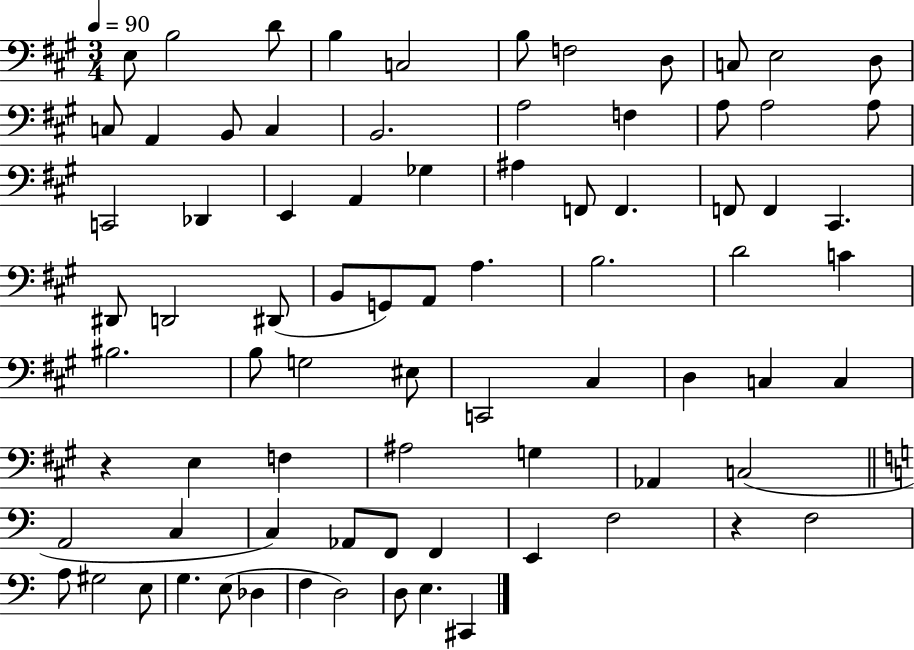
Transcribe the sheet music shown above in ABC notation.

X:1
T:
M:3/4
L:1/8
Q:1/4=90
K:A clef=bass
E, B,4 D | B,2 =C,4 | B, =F,4 D, | =C, E,4 D, |
=C, A,,2 B,, =C,2 | B,,6 | A,4 =F,2 | A, A,4 A, |
=C,,4 _D,,2 | E,,2 A,,2 _G,2 | ^A,2 =F,, =F,,3 | =F,, =F,,2 C,,3 |
^D,, =D,,4 (^D,, | B,, =G,,) A,, A,3 | B,6 | D4 =C2 |
^B,6 | B, =G,4 ^E, | =C,,4 ^C,2 | D,2 =C,2 =C,2 |
z2 E,2 =F,2 | ^A,4 =G,2 | _A,,2 (=C,4 ||
K:C clef=bass
A,,4 C,2 | C,2) _A,, F,, F,,2 | E,,2 F,4 | z2 F,4 |
A, ^G,4 E, | G,3 (E, _D,2 | F,2 D,4) | D, E,3 ^C,,2 |]